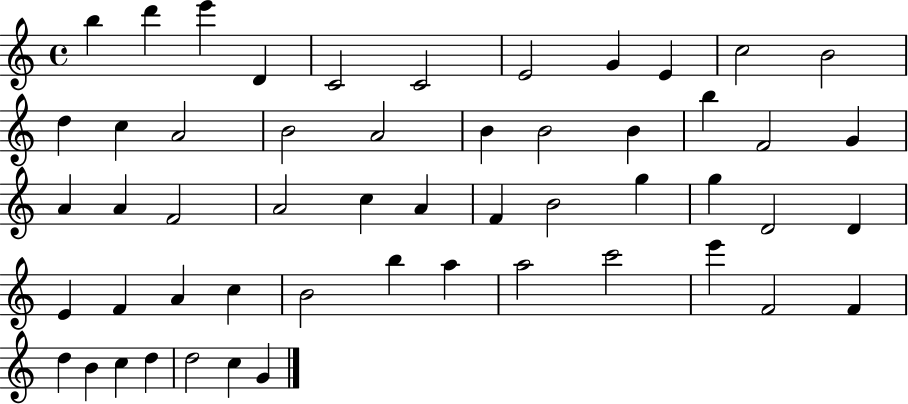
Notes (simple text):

B5/q D6/q E6/q D4/q C4/h C4/h E4/h G4/q E4/q C5/h B4/h D5/q C5/q A4/h B4/h A4/h B4/q B4/h B4/q B5/q F4/h G4/q A4/q A4/q F4/h A4/h C5/q A4/q F4/q B4/h G5/q G5/q D4/h D4/q E4/q F4/q A4/q C5/q B4/h B5/q A5/q A5/h C6/h E6/q F4/h F4/q D5/q B4/q C5/q D5/q D5/h C5/q G4/q